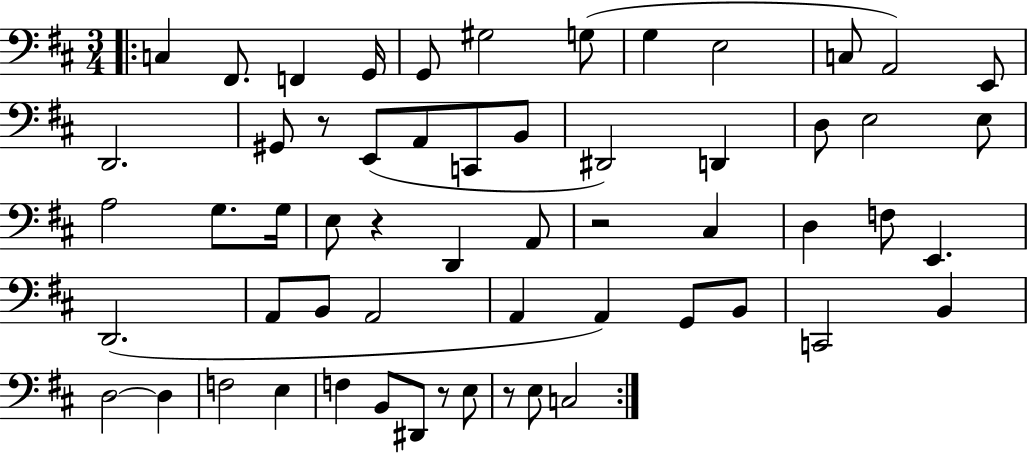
{
  \clef bass
  \numericTimeSignature
  \time 3/4
  \key d \major
  \repeat volta 2 { \bar ".|:" c4 fis,8. f,4 g,16 | g,8 gis2 g8( | g4 e2 | c8 a,2) e,8 | \break d,2. | gis,8 r8 e,8( a,8 c,8 b,8 | dis,2) d,4 | d8 e2 e8 | \break a2 g8. g16 | e8 r4 d,4 a,8 | r2 cis4 | d4 f8 e,4. | \break d,2.( | a,8 b,8 a,2 | a,4 a,4) g,8 b,8 | c,2 b,4 | \break d2~ d4 | f2 e4 | f4 b,8 dis,8 r8 e8 | r8 e8 c2 | \break }
}